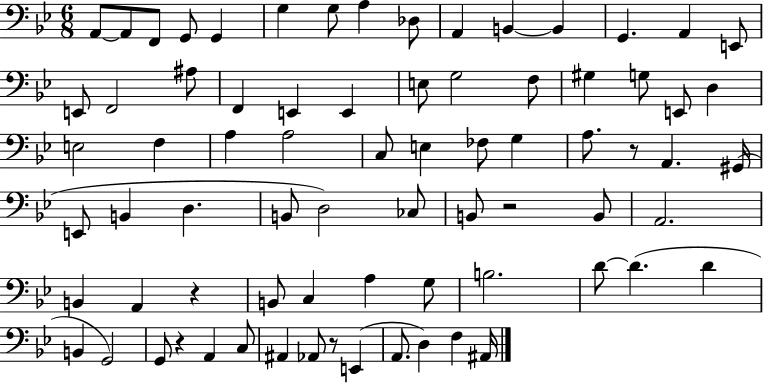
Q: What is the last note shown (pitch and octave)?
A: A#2